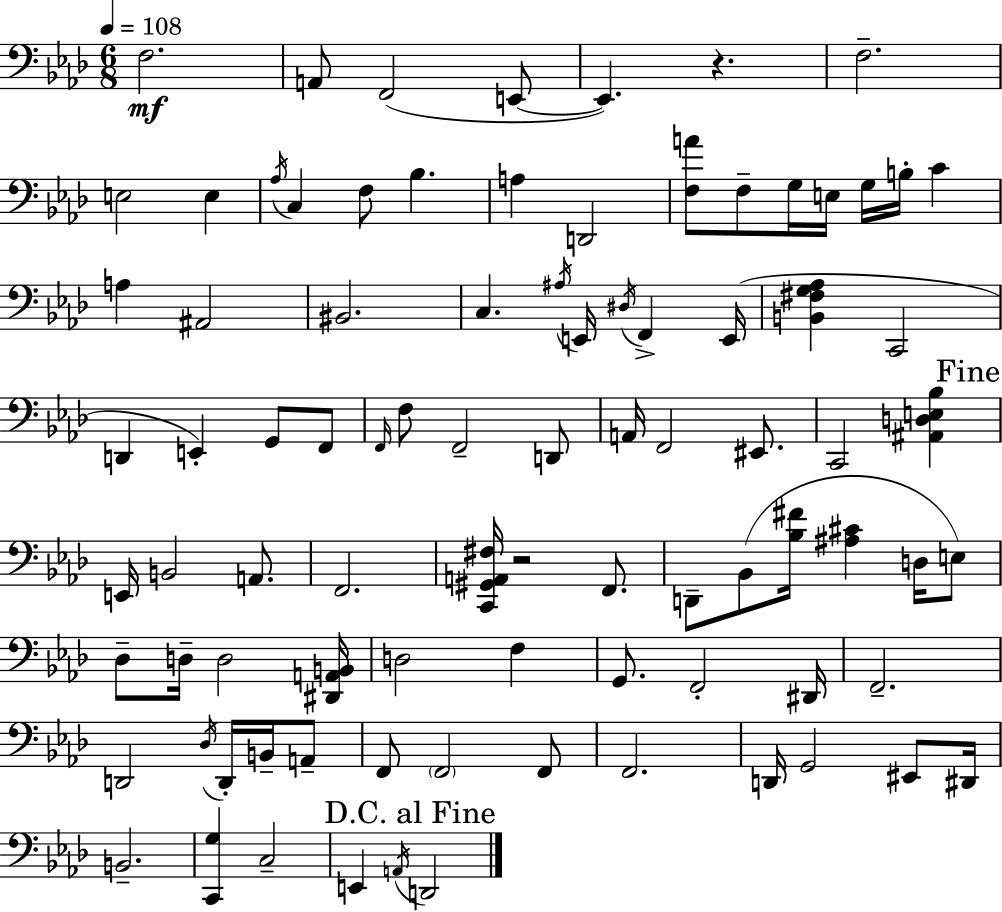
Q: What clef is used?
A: bass